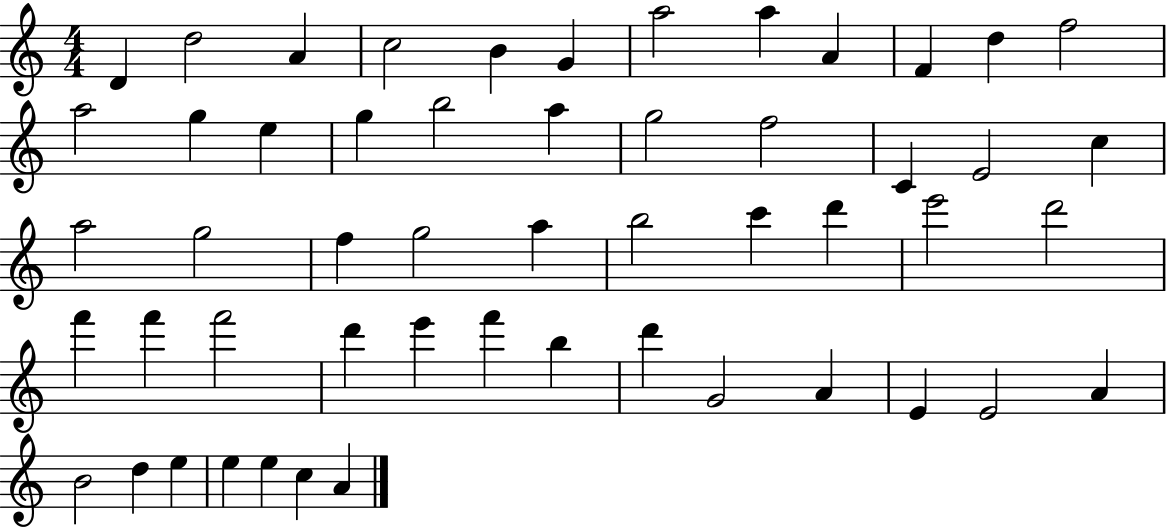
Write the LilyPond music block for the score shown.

{
  \clef treble
  \numericTimeSignature
  \time 4/4
  \key c \major
  d'4 d''2 a'4 | c''2 b'4 g'4 | a''2 a''4 a'4 | f'4 d''4 f''2 | \break a''2 g''4 e''4 | g''4 b''2 a''4 | g''2 f''2 | c'4 e'2 c''4 | \break a''2 g''2 | f''4 g''2 a''4 | b''2 c'''4 d'''4 | e'''2 d'''2 | \break f'''4 f'''4 f'''2 | d'''4 e'''4 f'''4 b''4 | d'''4 g'2 a'4 | e'4 e'2 a'4 | \break b'2 d''4 e''4 | e''4 e''4 c''4 a'4 | \bar "|."
}